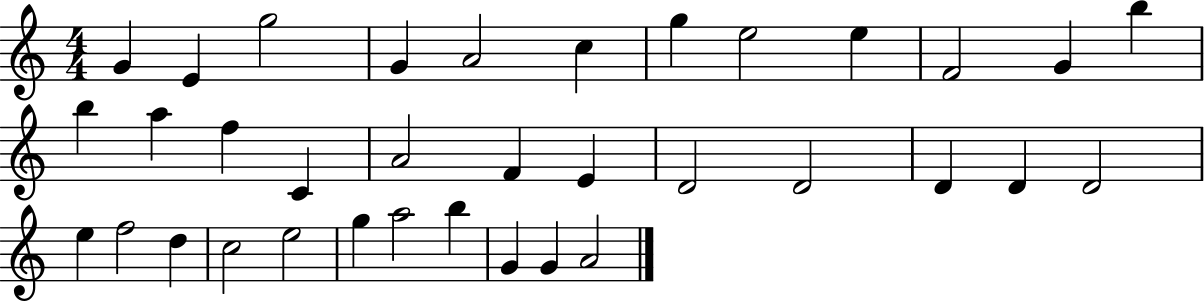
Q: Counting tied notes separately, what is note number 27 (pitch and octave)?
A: D5